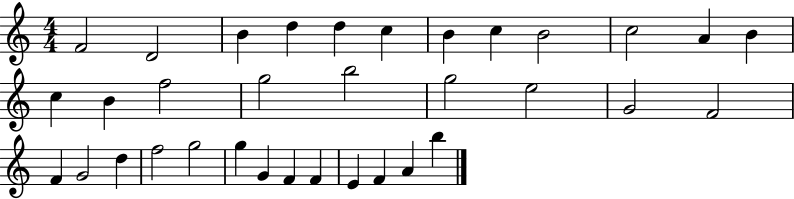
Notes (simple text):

F4/h D4/h B4/q D5/q D5/q C5/q B4/q C5/q B4/h C5/h A4/q B4/q C5/q B4/q F5/h G5/h B5/h G5/h E5/h G4/h F4/h F4/q G4/h D5/q F5/h G5/h G5/q G4/q F4/q F4/q E4/q F4/q A4/q B5/q